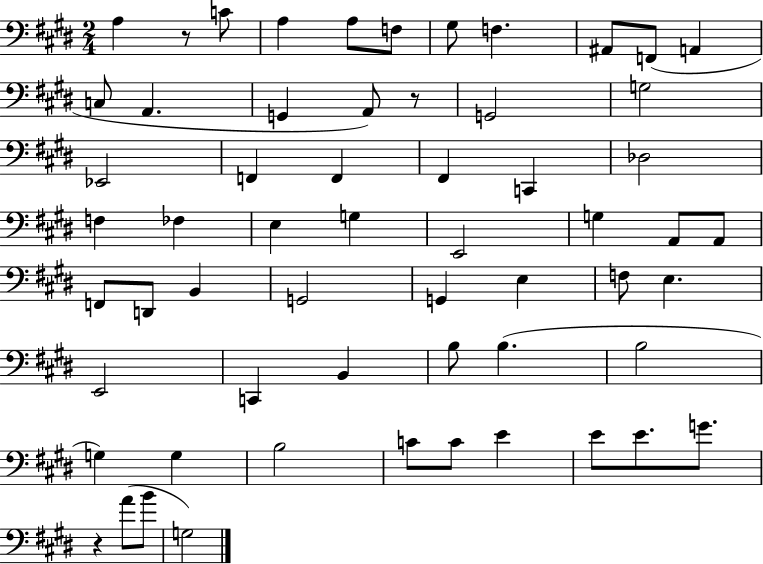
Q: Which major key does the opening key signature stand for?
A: E major